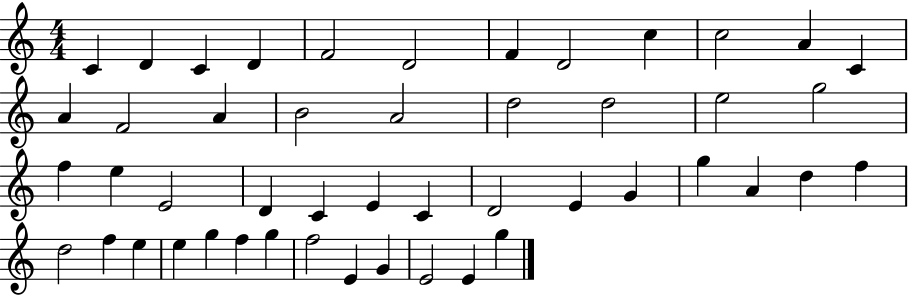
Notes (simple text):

C4/q D4/q C4/q D4/q F4/h D4/h F4/q D4/h C5/q C5/h A4/q C4/q A4/q F4/h A4/q B4/h A4/h D5/h D5/h E5/h G5/h F5/q E5/q E4/h D4/q C4/q E4/q C4/q D4/h E4/q G4/q G5/q A4/q D5/q F5/q D5/h F5/q E5/q E5/q G5/q F5/q G5/q F5/h E4/q G4/q E4/h E4/q G5/q